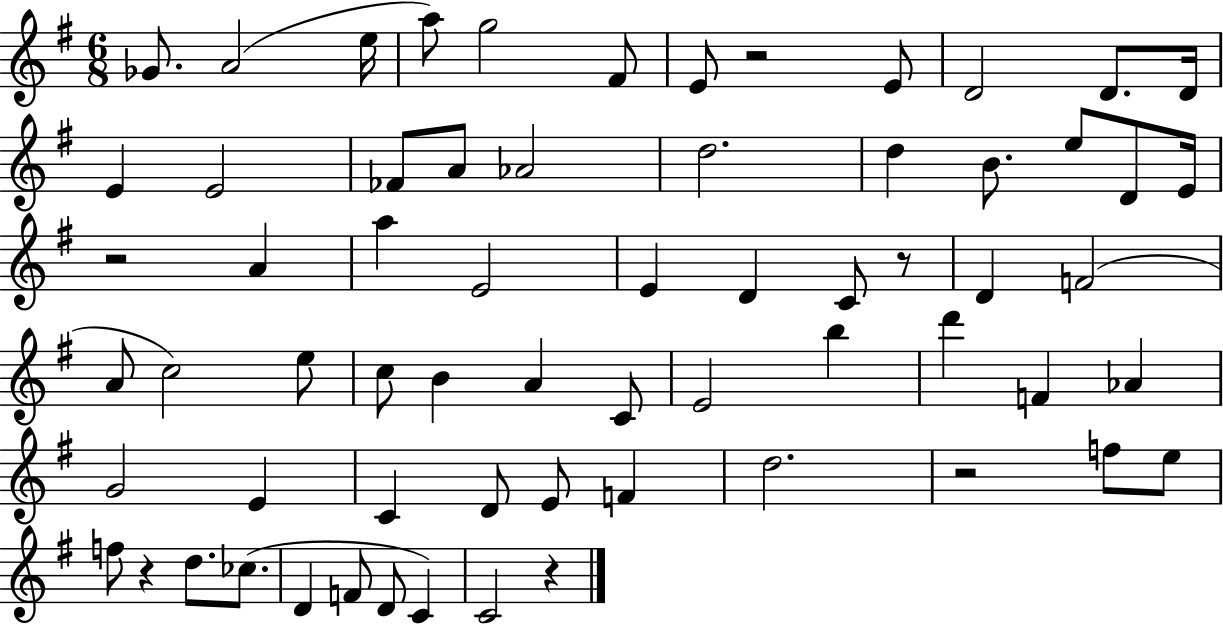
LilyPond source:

{
  \clef treble
  \numericTimeSignature
  \time 6/8
  \key g \major
  ges'8. a'2( e''16 | a''8) g''2 fis'8 | e'8 r2 e'8 | d'2 d'8. d'16 | \break e'4 e'2 | fes'8 a'8 aes'2 | d''2. | d''4 b'8. e''8 d'8 e'16 | \break r2 a'4 | a''4 e'2 | e'4 d'4 c'8 r8 | d'4 f'2( | \break a'8 c''2) e''8 | c''8 b'4 a'4 c'8 | e'2 b''4 | d'''4 f'4 aes'4 | \break g'2 e'4 | c'4 d'8 e'8 f'4 | d''2. | r2 f''8 e''8 | \break f''8 r4 d''8. ces''8.( | d'4 f'8 d'8 c'4) | c'2 r4 | \bar "|."
}